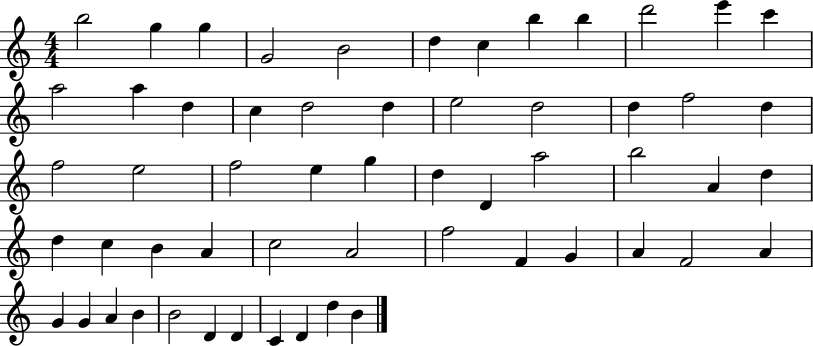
X:1
T:
M:4/4
L:1/8
K:C
b4 g2 g2 | G4 B4 | d2 c2 b2 b2 | d'4 e'2 c'2 |
a4 a2 d2 | c2 d4 d2 | e4 d4 | d2 f4 d2 |
f4 e4 | f4 e2 g2 | d2 D2 a4 | b4 A2 d2 |
d2 c2 B2 A2 | c4 A4 | f4 F2 G2 | A2 F4 A2 |
G2 G2 A2 B2 | B4 D2 D2 | C2 D2 d2 B2 |]